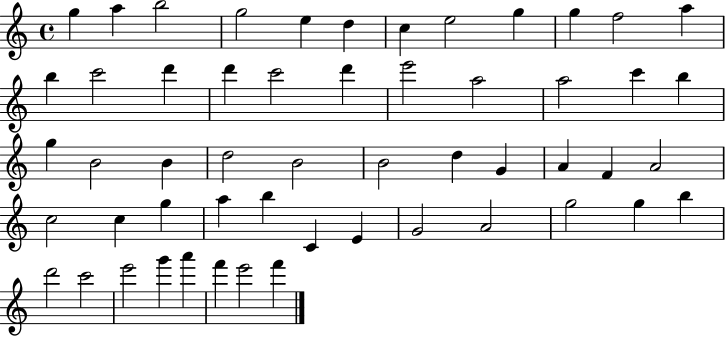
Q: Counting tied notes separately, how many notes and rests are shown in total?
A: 54